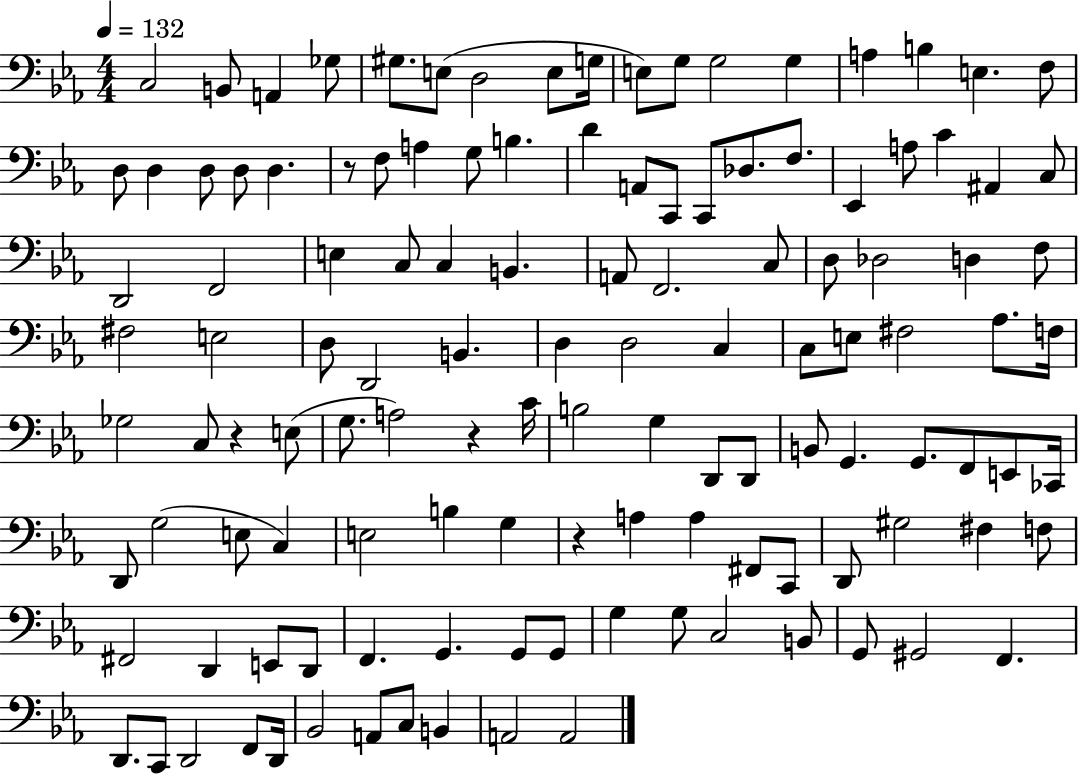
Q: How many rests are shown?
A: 4